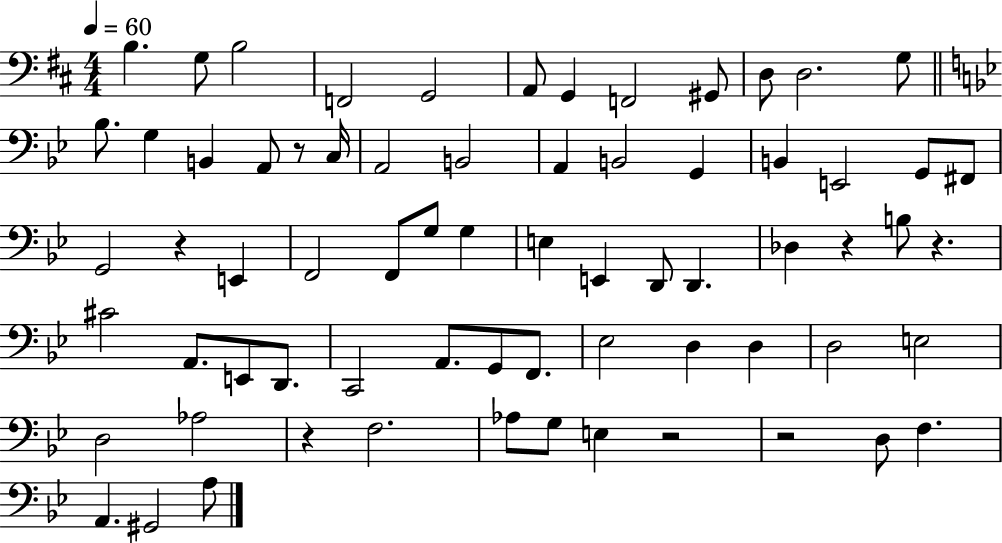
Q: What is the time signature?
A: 4/4